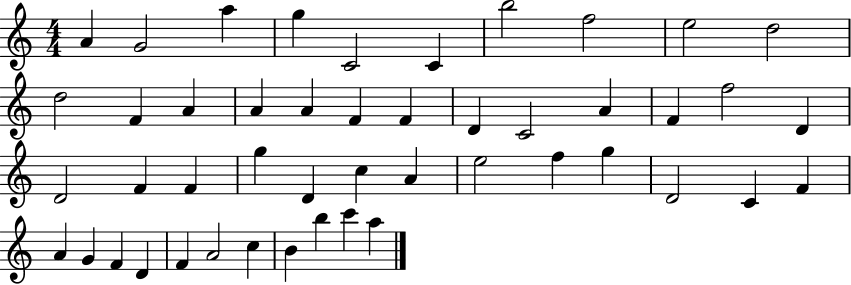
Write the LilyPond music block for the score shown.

{
  \clef treble
  \numericTimeSignature
  \time 4/4
  \key c \major
  a'4 g'2 a''4 | g''4 c'2 c'4 | b''2 f''2 | e''2 d''2 | \break d''2 f'4 a'4 | a'4 a'4 f'4 f'4 | d'4 c'2 a'4 | f'4 f''2 d'4 | \break d'2 f'4 f'4 | g''4 d'4 c''4 a'4 | e''2 f''4 g''4 | d'2 c'4 f'4 | \break a'4 g'4 f'4 d'4 | f'4 a'2 c''4 | b'4 b''4 c'''4 a''4 | \bar "|."
}